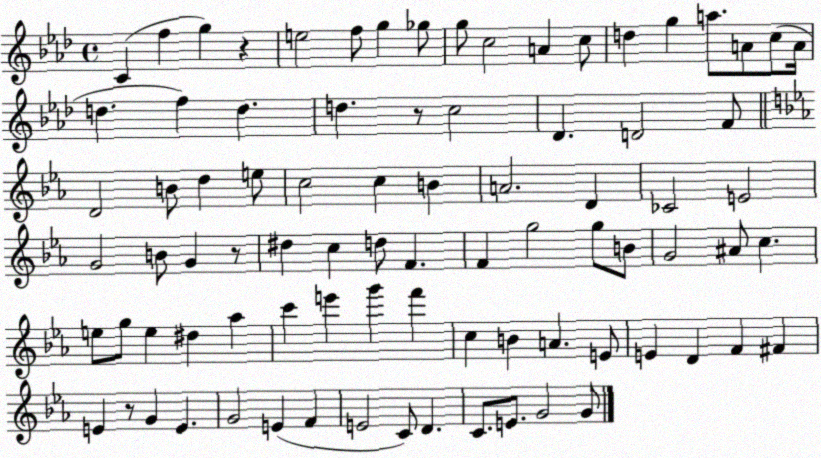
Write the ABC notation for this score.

X:1
T:
M:C
L:1/8
K:Ab
(C2 f2 g2) z2 | =e4 f g2 _g | g c4 =A2 c | =d2 g2 =a3/2 =A (c =A/2 |
=d3 f2) =d3 | =d3 z c4 | D3 =D4 F ||
K:Eb
D4 =B d2 =e | c4 c2 =B2 | =A6 D2 | _C4 =E4 |
G4 =B G2 z | ^d2 c2 =d F3 | F2 g4 g =B | G4 ^A c3 |
=e g =e2 ^d2 a2 | c'2 =e'2 g'2 f'2 | c2 =B2 =A3 =E | =E2 D2 F2 ^F2 |
=E2 z G2 =E3 | G4 (=E2 F2 | =E4 C) D3 | C3/2 =E3/2 G4 G |]